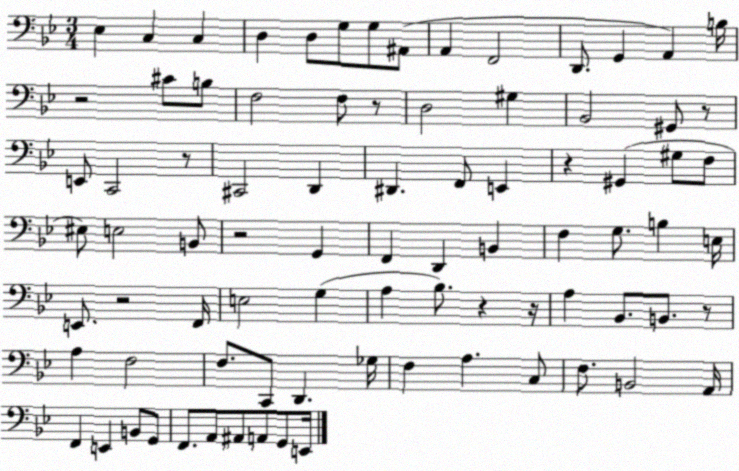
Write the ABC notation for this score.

X:1
T:
M:3/4
L:1/8
K:Bb clef=bass
E,2 C,2 C,2 | D,2 D, G, G, (^A,, | A,,2 F,,4 | D,,3/2 G,,2 A,,2) =B,/2 |
z4 ^C =B, | F,4 F, z | D,4 ^G,2 | B,,4 ^G,, z |
=E,, C,,4 z | ^C,,4 D,,2 | ^D,,3 F,, =E,,2 | z2 (^G,,2 ^G, F, |
^E,) =E,4 =B,, | z4 G,,2 | F,,2 D,,2 =B,,2 | F,2 G,3/2 =B,2 =E,/2 |
=E,,3/2 z4 F,,/2 | =E,4 (G,2 | A,2 B,3/2) z2 z/2 | A,2 B,,3/2 =B,,3/2 z |
A,2 F,4 | F,3/2 C,, D,,3 _G,/2 | F,2 A,3 C, | F,3/2 =B,,4 A,,/2 |
F,,2 =E,,2 =B,, G,, | F,,3/2 A,, ^A,, =A,, G,, =E,,/2 |]